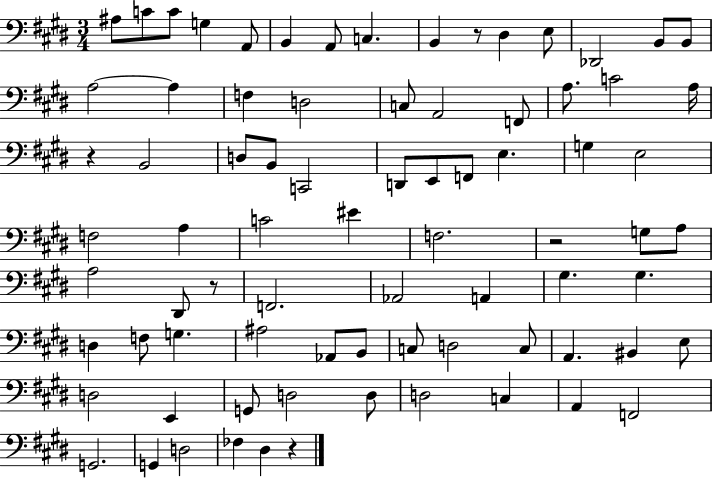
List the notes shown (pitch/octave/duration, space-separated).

A#3/e C4/e C4/e G3/q A2/e B2/q A2/e C3/q. B2/q R/e D#3/q E3/e Db2/h B2/e B2/e A3/h A3/q F3/q D3/h C3/e A2/h F2/e A3/e. C4/h A3/s R/q B2/h D3/e B2/e C2/h D2/e E2/e F2/e E3/q. G3/q E3/h F3/h A3/q C4/h E#4/q F3/h. R/h G3/e A3/e A3/h D#2/e R/e F2/h. Ab2/h A2/q G#3/q. G#3/q. D3/q F3/e G3/q. A#3/h Ab2/e B2/e C3/e D3/h C3/e A2/q. B#2/q E3/e D3/h E2/q G2/e D3/h D3/e D3/h C3/q A2/q F2/h G2/h. G2/q D3/h Fb3/q D#3/q R/q